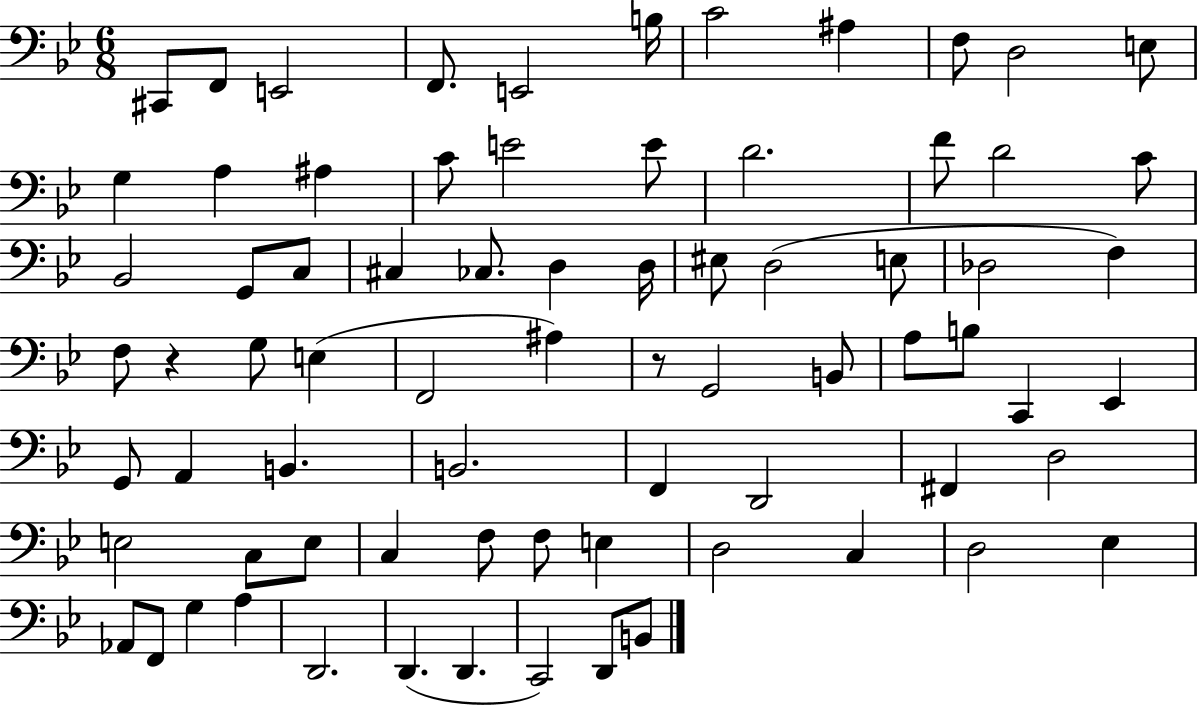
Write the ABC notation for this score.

X:1
T:
M:6/8
L:1/8
K:Bb clef=bass
^C,, F,, =E,,4 | F,,3/2 =E,,4 =B,/2 | C4 ^A,2 | F, D,4 =E, |
G,2 A,2 ^A,2 | C =E4 =E | D6 | F D4 C |
B,,4 G,, C, | ^C,2 _C,3/2 D,2 D,/2 | ^E, (D,4 =E, | _D,4 F,2) |
F, z2 G, (=E,2 | F,,4 ^A,2) | z G,,4 =B,, | A, =B, C,,2 E,,2 |
G,, A,,2 =B,,3 | =B,,6 | F,,2 D,,4 | ^F,,2 D,4 |
=E,4 C, =E, | C,2 F, F, =E,2 | D,4 C,2 | D,4 E,2 |
_A,, F,, G,2 =A,2 | D,,6 | (D,,3 D,,3 | C,,4) D,, =B,, |]